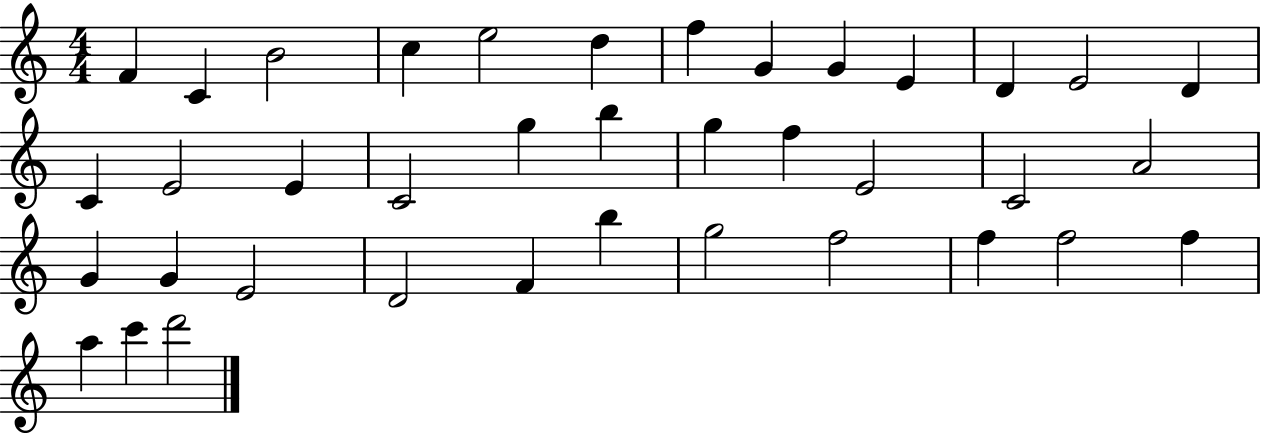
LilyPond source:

{
  \clef treble
  \numericTimeSignature
  \time 4/4
  \key c \major
  f'4 c'4 b'2 | c''4 e''2 d''4 | f''4 g'4 g'4 e'4 | d'4 e'2 d'4 | \break c'4 e'2 e'4 | c'2 g''4 b''4 | g''4 f''4 e'2 | c'2 a'2 | \break g'4 g'4 e'2 | d'2 f'4 b''4 | g''2 f''2 | f''4 f''2 f''4 | \break a''4 c'''4 d'''2 | \bar "|."
}